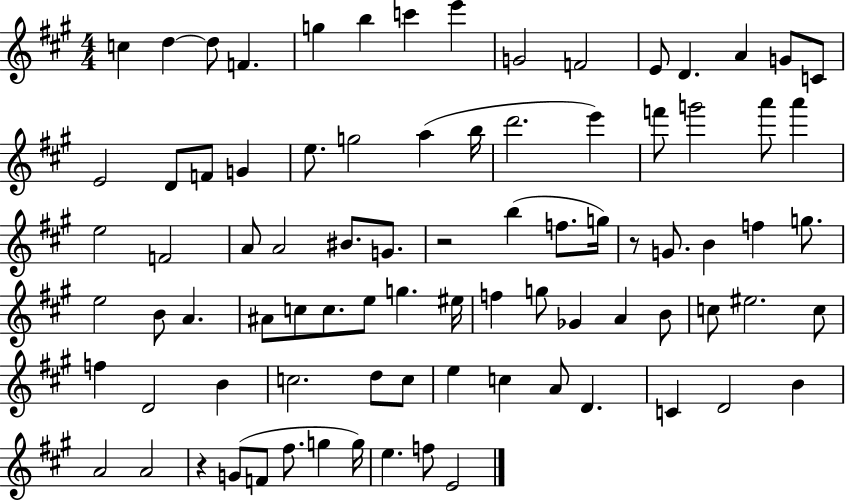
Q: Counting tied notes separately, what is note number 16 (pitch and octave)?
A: E4